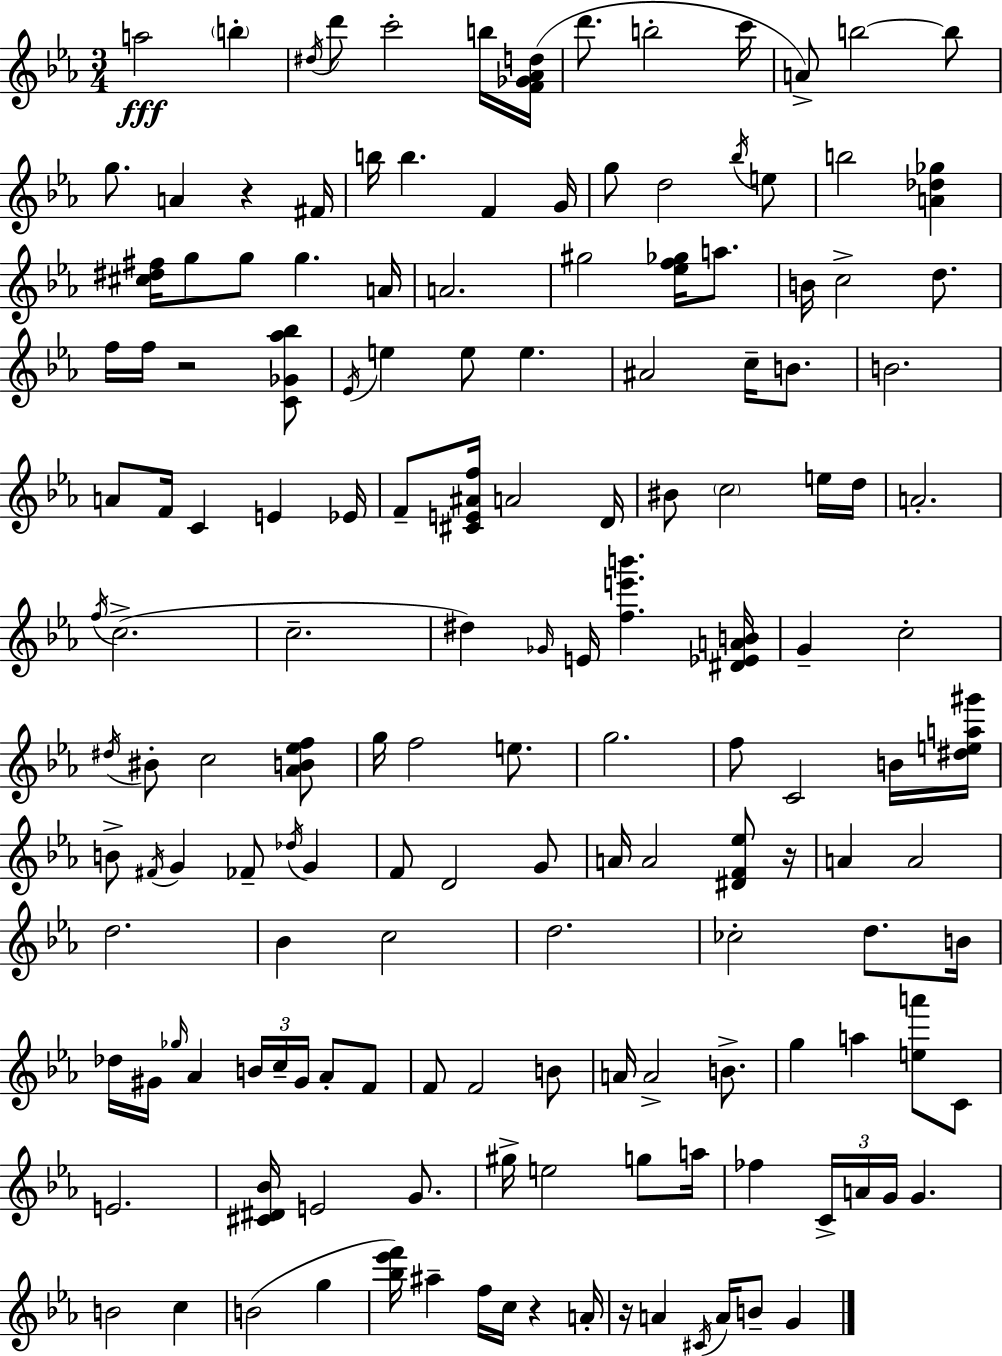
X:1
T:
M:3/4
L:1/8
K:Cm
!fff!=a4 .=b2 | {/^d/2} =d' .c'4 =b/2 ([F_GA=d]/2 | d'3/2 .=b4 c'/2 | !accent!=A) =b4- =b |
g3/2 =A2 z2 ^F/2 | =b/2 =b3 F2 G/2 | g d4 {/b/2} =e | =b4 [=A_d_g]2 |
[^c^d^f]/2 g g g3 =A/2 | =A6 | ^g4 [ef_g]/2 =a3/2 | =B/2 !accent!c4 d3/2 |
f/2 f/2 z4 [C_Gab] | {/E/2} =e2 =e =e3 | ^A4 !tenuto!c/2 =B3/2 | =B6 |
=A F/2 C2 =E2 _E/2 | !tenuto!F [^C=E^Af]/2 =A4 D/2 | ^B c4 =e/2 d/2 | .=A6 |
{/f/2} (!accent!c6 | !tenuto!c6 | ^d2) {_G/2} =E/2 [f=e'=b']3 [^D_E=A=B]/2 | !tenuto!G2 .c4 |
{/^d/2} .^B c4 [A=Bef] | g/2 f4 =e3/2 | g6 | f C4 =B/2 [^d=e=a^g']/2 |
!accent!=B {/^F/2} G2 !tenuto!_F {/_d/2} G2 | F D4 G | =A/2 =A4 [^DFe] z/2 | =A2 =A4 |
d6 | B2 c4 | d6 | ._c4 d3/2 =B/2 |
_d/2 ^G/2 {_g/2} A2 (3=B/2 !tenuto!c/2 ^G/2 .A F | F F4 =B | =A/2 !accent!=A4 !accent!=B3/2 | g2 =a2 [=e=a'] C |
=E6 | [^C^DB]/2 =E4 G3/2 | !accent!^g/2 =e4 =g =a/2 | _f2 (3!accent!C/2 =A/2 G/2 G3 |
=B4 c2 | (=B4 g2 | [be'f']/2) !tenuto!^a2 f/2 c/2 z2 .=A/2 | z/2 =A2 {/^C/2} =A/2 !tenuto!=B G2 |]